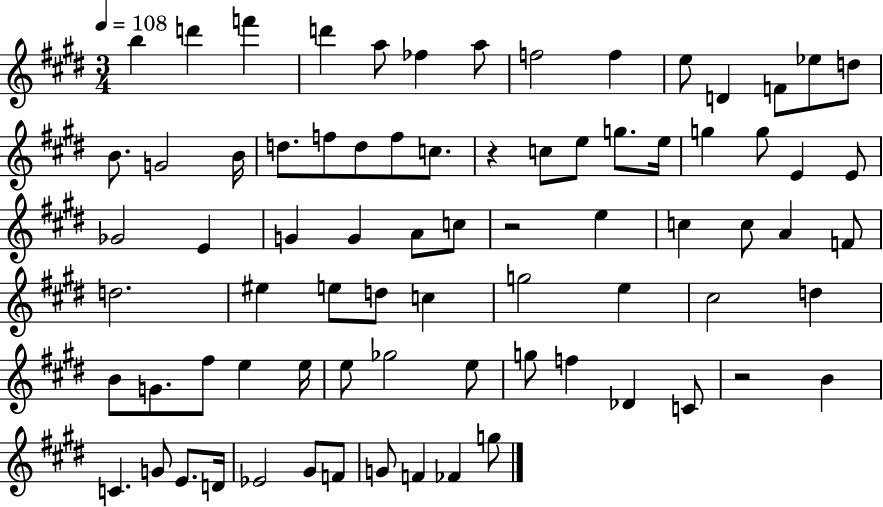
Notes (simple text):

B5/q D6/q F6/q D6/q A5/e Fb5/q A5/e F5/h F5/q E5/e D4/q F4/e Eb5/e D5/e B4/e. G4/h B4/s D5/e. F5/e D5/e F5/e C5/e. R/q C5/e E5/e G5/e. E5/s G5/q G5/e E4/q E4/e Gb4/h E4/q G4/q G4/q A4/e C5/e R/h E5/q C5/q C5/e A4/q F4/e D5/h. E#5/q E5/e D5/e C5/q G5/h E5/q C#5/h D5/q B4/e G4/e. F#5/e E5/q E5/s E5/e Gb5/h E5/e G5/e F5/q Db4/q C4/e R/h B4/q C4/q. G4/e E4/e. D4/s Eb4/h G#4/e F4/e G4/e F4/q Fb4/q G5/e